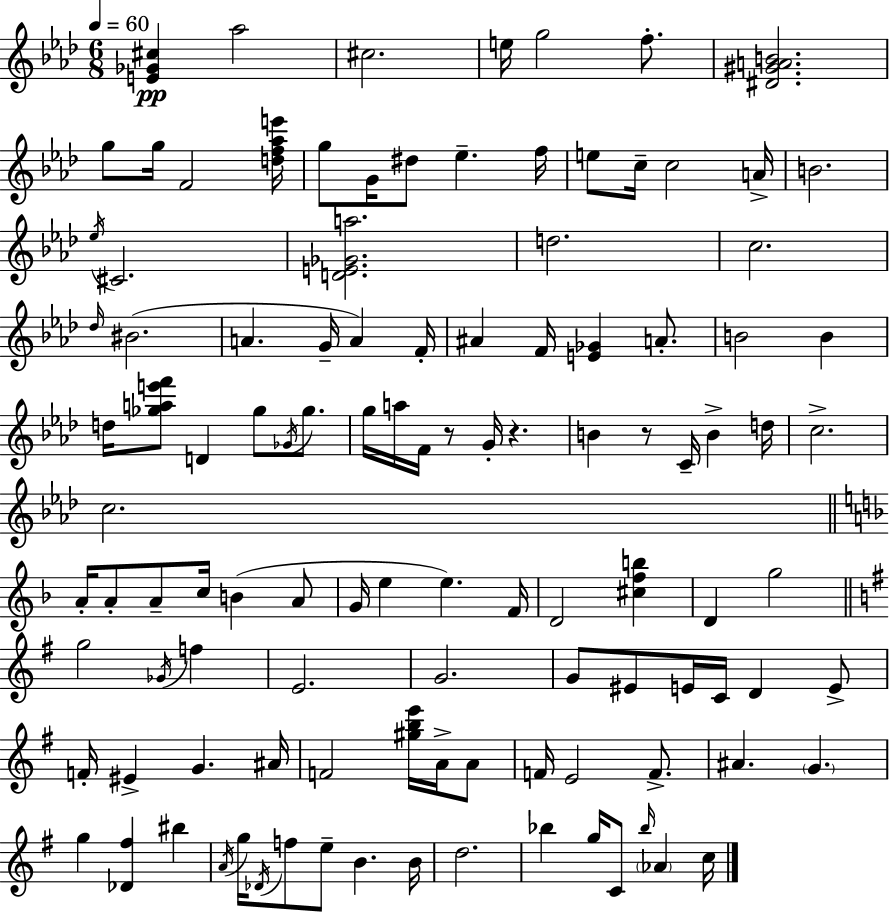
X:1
T:
M:6/8
L:1/8
Q:1/4=60
K:Fm
!pp![=E_G^c]2 a4 | ^c6 | =e/2 g4 .f3/2 | [^D^G=A=B]6 |
g g/2 F4 [=dfa=e']/2 | g G/2 ^d !tenuto!e3 f/2 | =e !tenuto!c/2 c4 !accent!=A/2 | =B6 |
{/e/2} ^C6 | [=D=E_G=a]6 | =d6 | c6 |
{d/2} (^B6 | =A3 !tenuto!G/2 =A2) .F/2 | ^A2 F/2 [=E_G]2 .=A3/2 | =B4 =B2 |
=d/2 [_g=a=e'f'] =D2 _g {/_G/2} _g3/2 | g/2 =a/2 F/2 z .G/2 z3 | =B2 z !tenuto!C/2 !accent!=B2 =d/2 | !accent!c6 |
c6 ||
K:Dm
.A/2 .A !tenuto!A c/2 (=B2 A | G/2 e2 e3) F/2 | D4 [^cf=b]2 | D2 g4 ||
K:Em
g4 {/_G/2} =f2 | E6 | G6 | G ^E =E/2 C/2 D2 !accent!=E |
.=F/2 !accent!^E2 G3 ^A/2 | =F4 [^gbe']/2 !accent!A/2 A | =F/2 E4 !accent!=F3/2 | ^A3 G3 |
g2 [_Df]2 ^b2 | {/A/2} g/2 {/_D/2} =f !tenuto!e B3 B/2 | d6 | _b2 g/2 C {_b/2} _A2 c/2 |]